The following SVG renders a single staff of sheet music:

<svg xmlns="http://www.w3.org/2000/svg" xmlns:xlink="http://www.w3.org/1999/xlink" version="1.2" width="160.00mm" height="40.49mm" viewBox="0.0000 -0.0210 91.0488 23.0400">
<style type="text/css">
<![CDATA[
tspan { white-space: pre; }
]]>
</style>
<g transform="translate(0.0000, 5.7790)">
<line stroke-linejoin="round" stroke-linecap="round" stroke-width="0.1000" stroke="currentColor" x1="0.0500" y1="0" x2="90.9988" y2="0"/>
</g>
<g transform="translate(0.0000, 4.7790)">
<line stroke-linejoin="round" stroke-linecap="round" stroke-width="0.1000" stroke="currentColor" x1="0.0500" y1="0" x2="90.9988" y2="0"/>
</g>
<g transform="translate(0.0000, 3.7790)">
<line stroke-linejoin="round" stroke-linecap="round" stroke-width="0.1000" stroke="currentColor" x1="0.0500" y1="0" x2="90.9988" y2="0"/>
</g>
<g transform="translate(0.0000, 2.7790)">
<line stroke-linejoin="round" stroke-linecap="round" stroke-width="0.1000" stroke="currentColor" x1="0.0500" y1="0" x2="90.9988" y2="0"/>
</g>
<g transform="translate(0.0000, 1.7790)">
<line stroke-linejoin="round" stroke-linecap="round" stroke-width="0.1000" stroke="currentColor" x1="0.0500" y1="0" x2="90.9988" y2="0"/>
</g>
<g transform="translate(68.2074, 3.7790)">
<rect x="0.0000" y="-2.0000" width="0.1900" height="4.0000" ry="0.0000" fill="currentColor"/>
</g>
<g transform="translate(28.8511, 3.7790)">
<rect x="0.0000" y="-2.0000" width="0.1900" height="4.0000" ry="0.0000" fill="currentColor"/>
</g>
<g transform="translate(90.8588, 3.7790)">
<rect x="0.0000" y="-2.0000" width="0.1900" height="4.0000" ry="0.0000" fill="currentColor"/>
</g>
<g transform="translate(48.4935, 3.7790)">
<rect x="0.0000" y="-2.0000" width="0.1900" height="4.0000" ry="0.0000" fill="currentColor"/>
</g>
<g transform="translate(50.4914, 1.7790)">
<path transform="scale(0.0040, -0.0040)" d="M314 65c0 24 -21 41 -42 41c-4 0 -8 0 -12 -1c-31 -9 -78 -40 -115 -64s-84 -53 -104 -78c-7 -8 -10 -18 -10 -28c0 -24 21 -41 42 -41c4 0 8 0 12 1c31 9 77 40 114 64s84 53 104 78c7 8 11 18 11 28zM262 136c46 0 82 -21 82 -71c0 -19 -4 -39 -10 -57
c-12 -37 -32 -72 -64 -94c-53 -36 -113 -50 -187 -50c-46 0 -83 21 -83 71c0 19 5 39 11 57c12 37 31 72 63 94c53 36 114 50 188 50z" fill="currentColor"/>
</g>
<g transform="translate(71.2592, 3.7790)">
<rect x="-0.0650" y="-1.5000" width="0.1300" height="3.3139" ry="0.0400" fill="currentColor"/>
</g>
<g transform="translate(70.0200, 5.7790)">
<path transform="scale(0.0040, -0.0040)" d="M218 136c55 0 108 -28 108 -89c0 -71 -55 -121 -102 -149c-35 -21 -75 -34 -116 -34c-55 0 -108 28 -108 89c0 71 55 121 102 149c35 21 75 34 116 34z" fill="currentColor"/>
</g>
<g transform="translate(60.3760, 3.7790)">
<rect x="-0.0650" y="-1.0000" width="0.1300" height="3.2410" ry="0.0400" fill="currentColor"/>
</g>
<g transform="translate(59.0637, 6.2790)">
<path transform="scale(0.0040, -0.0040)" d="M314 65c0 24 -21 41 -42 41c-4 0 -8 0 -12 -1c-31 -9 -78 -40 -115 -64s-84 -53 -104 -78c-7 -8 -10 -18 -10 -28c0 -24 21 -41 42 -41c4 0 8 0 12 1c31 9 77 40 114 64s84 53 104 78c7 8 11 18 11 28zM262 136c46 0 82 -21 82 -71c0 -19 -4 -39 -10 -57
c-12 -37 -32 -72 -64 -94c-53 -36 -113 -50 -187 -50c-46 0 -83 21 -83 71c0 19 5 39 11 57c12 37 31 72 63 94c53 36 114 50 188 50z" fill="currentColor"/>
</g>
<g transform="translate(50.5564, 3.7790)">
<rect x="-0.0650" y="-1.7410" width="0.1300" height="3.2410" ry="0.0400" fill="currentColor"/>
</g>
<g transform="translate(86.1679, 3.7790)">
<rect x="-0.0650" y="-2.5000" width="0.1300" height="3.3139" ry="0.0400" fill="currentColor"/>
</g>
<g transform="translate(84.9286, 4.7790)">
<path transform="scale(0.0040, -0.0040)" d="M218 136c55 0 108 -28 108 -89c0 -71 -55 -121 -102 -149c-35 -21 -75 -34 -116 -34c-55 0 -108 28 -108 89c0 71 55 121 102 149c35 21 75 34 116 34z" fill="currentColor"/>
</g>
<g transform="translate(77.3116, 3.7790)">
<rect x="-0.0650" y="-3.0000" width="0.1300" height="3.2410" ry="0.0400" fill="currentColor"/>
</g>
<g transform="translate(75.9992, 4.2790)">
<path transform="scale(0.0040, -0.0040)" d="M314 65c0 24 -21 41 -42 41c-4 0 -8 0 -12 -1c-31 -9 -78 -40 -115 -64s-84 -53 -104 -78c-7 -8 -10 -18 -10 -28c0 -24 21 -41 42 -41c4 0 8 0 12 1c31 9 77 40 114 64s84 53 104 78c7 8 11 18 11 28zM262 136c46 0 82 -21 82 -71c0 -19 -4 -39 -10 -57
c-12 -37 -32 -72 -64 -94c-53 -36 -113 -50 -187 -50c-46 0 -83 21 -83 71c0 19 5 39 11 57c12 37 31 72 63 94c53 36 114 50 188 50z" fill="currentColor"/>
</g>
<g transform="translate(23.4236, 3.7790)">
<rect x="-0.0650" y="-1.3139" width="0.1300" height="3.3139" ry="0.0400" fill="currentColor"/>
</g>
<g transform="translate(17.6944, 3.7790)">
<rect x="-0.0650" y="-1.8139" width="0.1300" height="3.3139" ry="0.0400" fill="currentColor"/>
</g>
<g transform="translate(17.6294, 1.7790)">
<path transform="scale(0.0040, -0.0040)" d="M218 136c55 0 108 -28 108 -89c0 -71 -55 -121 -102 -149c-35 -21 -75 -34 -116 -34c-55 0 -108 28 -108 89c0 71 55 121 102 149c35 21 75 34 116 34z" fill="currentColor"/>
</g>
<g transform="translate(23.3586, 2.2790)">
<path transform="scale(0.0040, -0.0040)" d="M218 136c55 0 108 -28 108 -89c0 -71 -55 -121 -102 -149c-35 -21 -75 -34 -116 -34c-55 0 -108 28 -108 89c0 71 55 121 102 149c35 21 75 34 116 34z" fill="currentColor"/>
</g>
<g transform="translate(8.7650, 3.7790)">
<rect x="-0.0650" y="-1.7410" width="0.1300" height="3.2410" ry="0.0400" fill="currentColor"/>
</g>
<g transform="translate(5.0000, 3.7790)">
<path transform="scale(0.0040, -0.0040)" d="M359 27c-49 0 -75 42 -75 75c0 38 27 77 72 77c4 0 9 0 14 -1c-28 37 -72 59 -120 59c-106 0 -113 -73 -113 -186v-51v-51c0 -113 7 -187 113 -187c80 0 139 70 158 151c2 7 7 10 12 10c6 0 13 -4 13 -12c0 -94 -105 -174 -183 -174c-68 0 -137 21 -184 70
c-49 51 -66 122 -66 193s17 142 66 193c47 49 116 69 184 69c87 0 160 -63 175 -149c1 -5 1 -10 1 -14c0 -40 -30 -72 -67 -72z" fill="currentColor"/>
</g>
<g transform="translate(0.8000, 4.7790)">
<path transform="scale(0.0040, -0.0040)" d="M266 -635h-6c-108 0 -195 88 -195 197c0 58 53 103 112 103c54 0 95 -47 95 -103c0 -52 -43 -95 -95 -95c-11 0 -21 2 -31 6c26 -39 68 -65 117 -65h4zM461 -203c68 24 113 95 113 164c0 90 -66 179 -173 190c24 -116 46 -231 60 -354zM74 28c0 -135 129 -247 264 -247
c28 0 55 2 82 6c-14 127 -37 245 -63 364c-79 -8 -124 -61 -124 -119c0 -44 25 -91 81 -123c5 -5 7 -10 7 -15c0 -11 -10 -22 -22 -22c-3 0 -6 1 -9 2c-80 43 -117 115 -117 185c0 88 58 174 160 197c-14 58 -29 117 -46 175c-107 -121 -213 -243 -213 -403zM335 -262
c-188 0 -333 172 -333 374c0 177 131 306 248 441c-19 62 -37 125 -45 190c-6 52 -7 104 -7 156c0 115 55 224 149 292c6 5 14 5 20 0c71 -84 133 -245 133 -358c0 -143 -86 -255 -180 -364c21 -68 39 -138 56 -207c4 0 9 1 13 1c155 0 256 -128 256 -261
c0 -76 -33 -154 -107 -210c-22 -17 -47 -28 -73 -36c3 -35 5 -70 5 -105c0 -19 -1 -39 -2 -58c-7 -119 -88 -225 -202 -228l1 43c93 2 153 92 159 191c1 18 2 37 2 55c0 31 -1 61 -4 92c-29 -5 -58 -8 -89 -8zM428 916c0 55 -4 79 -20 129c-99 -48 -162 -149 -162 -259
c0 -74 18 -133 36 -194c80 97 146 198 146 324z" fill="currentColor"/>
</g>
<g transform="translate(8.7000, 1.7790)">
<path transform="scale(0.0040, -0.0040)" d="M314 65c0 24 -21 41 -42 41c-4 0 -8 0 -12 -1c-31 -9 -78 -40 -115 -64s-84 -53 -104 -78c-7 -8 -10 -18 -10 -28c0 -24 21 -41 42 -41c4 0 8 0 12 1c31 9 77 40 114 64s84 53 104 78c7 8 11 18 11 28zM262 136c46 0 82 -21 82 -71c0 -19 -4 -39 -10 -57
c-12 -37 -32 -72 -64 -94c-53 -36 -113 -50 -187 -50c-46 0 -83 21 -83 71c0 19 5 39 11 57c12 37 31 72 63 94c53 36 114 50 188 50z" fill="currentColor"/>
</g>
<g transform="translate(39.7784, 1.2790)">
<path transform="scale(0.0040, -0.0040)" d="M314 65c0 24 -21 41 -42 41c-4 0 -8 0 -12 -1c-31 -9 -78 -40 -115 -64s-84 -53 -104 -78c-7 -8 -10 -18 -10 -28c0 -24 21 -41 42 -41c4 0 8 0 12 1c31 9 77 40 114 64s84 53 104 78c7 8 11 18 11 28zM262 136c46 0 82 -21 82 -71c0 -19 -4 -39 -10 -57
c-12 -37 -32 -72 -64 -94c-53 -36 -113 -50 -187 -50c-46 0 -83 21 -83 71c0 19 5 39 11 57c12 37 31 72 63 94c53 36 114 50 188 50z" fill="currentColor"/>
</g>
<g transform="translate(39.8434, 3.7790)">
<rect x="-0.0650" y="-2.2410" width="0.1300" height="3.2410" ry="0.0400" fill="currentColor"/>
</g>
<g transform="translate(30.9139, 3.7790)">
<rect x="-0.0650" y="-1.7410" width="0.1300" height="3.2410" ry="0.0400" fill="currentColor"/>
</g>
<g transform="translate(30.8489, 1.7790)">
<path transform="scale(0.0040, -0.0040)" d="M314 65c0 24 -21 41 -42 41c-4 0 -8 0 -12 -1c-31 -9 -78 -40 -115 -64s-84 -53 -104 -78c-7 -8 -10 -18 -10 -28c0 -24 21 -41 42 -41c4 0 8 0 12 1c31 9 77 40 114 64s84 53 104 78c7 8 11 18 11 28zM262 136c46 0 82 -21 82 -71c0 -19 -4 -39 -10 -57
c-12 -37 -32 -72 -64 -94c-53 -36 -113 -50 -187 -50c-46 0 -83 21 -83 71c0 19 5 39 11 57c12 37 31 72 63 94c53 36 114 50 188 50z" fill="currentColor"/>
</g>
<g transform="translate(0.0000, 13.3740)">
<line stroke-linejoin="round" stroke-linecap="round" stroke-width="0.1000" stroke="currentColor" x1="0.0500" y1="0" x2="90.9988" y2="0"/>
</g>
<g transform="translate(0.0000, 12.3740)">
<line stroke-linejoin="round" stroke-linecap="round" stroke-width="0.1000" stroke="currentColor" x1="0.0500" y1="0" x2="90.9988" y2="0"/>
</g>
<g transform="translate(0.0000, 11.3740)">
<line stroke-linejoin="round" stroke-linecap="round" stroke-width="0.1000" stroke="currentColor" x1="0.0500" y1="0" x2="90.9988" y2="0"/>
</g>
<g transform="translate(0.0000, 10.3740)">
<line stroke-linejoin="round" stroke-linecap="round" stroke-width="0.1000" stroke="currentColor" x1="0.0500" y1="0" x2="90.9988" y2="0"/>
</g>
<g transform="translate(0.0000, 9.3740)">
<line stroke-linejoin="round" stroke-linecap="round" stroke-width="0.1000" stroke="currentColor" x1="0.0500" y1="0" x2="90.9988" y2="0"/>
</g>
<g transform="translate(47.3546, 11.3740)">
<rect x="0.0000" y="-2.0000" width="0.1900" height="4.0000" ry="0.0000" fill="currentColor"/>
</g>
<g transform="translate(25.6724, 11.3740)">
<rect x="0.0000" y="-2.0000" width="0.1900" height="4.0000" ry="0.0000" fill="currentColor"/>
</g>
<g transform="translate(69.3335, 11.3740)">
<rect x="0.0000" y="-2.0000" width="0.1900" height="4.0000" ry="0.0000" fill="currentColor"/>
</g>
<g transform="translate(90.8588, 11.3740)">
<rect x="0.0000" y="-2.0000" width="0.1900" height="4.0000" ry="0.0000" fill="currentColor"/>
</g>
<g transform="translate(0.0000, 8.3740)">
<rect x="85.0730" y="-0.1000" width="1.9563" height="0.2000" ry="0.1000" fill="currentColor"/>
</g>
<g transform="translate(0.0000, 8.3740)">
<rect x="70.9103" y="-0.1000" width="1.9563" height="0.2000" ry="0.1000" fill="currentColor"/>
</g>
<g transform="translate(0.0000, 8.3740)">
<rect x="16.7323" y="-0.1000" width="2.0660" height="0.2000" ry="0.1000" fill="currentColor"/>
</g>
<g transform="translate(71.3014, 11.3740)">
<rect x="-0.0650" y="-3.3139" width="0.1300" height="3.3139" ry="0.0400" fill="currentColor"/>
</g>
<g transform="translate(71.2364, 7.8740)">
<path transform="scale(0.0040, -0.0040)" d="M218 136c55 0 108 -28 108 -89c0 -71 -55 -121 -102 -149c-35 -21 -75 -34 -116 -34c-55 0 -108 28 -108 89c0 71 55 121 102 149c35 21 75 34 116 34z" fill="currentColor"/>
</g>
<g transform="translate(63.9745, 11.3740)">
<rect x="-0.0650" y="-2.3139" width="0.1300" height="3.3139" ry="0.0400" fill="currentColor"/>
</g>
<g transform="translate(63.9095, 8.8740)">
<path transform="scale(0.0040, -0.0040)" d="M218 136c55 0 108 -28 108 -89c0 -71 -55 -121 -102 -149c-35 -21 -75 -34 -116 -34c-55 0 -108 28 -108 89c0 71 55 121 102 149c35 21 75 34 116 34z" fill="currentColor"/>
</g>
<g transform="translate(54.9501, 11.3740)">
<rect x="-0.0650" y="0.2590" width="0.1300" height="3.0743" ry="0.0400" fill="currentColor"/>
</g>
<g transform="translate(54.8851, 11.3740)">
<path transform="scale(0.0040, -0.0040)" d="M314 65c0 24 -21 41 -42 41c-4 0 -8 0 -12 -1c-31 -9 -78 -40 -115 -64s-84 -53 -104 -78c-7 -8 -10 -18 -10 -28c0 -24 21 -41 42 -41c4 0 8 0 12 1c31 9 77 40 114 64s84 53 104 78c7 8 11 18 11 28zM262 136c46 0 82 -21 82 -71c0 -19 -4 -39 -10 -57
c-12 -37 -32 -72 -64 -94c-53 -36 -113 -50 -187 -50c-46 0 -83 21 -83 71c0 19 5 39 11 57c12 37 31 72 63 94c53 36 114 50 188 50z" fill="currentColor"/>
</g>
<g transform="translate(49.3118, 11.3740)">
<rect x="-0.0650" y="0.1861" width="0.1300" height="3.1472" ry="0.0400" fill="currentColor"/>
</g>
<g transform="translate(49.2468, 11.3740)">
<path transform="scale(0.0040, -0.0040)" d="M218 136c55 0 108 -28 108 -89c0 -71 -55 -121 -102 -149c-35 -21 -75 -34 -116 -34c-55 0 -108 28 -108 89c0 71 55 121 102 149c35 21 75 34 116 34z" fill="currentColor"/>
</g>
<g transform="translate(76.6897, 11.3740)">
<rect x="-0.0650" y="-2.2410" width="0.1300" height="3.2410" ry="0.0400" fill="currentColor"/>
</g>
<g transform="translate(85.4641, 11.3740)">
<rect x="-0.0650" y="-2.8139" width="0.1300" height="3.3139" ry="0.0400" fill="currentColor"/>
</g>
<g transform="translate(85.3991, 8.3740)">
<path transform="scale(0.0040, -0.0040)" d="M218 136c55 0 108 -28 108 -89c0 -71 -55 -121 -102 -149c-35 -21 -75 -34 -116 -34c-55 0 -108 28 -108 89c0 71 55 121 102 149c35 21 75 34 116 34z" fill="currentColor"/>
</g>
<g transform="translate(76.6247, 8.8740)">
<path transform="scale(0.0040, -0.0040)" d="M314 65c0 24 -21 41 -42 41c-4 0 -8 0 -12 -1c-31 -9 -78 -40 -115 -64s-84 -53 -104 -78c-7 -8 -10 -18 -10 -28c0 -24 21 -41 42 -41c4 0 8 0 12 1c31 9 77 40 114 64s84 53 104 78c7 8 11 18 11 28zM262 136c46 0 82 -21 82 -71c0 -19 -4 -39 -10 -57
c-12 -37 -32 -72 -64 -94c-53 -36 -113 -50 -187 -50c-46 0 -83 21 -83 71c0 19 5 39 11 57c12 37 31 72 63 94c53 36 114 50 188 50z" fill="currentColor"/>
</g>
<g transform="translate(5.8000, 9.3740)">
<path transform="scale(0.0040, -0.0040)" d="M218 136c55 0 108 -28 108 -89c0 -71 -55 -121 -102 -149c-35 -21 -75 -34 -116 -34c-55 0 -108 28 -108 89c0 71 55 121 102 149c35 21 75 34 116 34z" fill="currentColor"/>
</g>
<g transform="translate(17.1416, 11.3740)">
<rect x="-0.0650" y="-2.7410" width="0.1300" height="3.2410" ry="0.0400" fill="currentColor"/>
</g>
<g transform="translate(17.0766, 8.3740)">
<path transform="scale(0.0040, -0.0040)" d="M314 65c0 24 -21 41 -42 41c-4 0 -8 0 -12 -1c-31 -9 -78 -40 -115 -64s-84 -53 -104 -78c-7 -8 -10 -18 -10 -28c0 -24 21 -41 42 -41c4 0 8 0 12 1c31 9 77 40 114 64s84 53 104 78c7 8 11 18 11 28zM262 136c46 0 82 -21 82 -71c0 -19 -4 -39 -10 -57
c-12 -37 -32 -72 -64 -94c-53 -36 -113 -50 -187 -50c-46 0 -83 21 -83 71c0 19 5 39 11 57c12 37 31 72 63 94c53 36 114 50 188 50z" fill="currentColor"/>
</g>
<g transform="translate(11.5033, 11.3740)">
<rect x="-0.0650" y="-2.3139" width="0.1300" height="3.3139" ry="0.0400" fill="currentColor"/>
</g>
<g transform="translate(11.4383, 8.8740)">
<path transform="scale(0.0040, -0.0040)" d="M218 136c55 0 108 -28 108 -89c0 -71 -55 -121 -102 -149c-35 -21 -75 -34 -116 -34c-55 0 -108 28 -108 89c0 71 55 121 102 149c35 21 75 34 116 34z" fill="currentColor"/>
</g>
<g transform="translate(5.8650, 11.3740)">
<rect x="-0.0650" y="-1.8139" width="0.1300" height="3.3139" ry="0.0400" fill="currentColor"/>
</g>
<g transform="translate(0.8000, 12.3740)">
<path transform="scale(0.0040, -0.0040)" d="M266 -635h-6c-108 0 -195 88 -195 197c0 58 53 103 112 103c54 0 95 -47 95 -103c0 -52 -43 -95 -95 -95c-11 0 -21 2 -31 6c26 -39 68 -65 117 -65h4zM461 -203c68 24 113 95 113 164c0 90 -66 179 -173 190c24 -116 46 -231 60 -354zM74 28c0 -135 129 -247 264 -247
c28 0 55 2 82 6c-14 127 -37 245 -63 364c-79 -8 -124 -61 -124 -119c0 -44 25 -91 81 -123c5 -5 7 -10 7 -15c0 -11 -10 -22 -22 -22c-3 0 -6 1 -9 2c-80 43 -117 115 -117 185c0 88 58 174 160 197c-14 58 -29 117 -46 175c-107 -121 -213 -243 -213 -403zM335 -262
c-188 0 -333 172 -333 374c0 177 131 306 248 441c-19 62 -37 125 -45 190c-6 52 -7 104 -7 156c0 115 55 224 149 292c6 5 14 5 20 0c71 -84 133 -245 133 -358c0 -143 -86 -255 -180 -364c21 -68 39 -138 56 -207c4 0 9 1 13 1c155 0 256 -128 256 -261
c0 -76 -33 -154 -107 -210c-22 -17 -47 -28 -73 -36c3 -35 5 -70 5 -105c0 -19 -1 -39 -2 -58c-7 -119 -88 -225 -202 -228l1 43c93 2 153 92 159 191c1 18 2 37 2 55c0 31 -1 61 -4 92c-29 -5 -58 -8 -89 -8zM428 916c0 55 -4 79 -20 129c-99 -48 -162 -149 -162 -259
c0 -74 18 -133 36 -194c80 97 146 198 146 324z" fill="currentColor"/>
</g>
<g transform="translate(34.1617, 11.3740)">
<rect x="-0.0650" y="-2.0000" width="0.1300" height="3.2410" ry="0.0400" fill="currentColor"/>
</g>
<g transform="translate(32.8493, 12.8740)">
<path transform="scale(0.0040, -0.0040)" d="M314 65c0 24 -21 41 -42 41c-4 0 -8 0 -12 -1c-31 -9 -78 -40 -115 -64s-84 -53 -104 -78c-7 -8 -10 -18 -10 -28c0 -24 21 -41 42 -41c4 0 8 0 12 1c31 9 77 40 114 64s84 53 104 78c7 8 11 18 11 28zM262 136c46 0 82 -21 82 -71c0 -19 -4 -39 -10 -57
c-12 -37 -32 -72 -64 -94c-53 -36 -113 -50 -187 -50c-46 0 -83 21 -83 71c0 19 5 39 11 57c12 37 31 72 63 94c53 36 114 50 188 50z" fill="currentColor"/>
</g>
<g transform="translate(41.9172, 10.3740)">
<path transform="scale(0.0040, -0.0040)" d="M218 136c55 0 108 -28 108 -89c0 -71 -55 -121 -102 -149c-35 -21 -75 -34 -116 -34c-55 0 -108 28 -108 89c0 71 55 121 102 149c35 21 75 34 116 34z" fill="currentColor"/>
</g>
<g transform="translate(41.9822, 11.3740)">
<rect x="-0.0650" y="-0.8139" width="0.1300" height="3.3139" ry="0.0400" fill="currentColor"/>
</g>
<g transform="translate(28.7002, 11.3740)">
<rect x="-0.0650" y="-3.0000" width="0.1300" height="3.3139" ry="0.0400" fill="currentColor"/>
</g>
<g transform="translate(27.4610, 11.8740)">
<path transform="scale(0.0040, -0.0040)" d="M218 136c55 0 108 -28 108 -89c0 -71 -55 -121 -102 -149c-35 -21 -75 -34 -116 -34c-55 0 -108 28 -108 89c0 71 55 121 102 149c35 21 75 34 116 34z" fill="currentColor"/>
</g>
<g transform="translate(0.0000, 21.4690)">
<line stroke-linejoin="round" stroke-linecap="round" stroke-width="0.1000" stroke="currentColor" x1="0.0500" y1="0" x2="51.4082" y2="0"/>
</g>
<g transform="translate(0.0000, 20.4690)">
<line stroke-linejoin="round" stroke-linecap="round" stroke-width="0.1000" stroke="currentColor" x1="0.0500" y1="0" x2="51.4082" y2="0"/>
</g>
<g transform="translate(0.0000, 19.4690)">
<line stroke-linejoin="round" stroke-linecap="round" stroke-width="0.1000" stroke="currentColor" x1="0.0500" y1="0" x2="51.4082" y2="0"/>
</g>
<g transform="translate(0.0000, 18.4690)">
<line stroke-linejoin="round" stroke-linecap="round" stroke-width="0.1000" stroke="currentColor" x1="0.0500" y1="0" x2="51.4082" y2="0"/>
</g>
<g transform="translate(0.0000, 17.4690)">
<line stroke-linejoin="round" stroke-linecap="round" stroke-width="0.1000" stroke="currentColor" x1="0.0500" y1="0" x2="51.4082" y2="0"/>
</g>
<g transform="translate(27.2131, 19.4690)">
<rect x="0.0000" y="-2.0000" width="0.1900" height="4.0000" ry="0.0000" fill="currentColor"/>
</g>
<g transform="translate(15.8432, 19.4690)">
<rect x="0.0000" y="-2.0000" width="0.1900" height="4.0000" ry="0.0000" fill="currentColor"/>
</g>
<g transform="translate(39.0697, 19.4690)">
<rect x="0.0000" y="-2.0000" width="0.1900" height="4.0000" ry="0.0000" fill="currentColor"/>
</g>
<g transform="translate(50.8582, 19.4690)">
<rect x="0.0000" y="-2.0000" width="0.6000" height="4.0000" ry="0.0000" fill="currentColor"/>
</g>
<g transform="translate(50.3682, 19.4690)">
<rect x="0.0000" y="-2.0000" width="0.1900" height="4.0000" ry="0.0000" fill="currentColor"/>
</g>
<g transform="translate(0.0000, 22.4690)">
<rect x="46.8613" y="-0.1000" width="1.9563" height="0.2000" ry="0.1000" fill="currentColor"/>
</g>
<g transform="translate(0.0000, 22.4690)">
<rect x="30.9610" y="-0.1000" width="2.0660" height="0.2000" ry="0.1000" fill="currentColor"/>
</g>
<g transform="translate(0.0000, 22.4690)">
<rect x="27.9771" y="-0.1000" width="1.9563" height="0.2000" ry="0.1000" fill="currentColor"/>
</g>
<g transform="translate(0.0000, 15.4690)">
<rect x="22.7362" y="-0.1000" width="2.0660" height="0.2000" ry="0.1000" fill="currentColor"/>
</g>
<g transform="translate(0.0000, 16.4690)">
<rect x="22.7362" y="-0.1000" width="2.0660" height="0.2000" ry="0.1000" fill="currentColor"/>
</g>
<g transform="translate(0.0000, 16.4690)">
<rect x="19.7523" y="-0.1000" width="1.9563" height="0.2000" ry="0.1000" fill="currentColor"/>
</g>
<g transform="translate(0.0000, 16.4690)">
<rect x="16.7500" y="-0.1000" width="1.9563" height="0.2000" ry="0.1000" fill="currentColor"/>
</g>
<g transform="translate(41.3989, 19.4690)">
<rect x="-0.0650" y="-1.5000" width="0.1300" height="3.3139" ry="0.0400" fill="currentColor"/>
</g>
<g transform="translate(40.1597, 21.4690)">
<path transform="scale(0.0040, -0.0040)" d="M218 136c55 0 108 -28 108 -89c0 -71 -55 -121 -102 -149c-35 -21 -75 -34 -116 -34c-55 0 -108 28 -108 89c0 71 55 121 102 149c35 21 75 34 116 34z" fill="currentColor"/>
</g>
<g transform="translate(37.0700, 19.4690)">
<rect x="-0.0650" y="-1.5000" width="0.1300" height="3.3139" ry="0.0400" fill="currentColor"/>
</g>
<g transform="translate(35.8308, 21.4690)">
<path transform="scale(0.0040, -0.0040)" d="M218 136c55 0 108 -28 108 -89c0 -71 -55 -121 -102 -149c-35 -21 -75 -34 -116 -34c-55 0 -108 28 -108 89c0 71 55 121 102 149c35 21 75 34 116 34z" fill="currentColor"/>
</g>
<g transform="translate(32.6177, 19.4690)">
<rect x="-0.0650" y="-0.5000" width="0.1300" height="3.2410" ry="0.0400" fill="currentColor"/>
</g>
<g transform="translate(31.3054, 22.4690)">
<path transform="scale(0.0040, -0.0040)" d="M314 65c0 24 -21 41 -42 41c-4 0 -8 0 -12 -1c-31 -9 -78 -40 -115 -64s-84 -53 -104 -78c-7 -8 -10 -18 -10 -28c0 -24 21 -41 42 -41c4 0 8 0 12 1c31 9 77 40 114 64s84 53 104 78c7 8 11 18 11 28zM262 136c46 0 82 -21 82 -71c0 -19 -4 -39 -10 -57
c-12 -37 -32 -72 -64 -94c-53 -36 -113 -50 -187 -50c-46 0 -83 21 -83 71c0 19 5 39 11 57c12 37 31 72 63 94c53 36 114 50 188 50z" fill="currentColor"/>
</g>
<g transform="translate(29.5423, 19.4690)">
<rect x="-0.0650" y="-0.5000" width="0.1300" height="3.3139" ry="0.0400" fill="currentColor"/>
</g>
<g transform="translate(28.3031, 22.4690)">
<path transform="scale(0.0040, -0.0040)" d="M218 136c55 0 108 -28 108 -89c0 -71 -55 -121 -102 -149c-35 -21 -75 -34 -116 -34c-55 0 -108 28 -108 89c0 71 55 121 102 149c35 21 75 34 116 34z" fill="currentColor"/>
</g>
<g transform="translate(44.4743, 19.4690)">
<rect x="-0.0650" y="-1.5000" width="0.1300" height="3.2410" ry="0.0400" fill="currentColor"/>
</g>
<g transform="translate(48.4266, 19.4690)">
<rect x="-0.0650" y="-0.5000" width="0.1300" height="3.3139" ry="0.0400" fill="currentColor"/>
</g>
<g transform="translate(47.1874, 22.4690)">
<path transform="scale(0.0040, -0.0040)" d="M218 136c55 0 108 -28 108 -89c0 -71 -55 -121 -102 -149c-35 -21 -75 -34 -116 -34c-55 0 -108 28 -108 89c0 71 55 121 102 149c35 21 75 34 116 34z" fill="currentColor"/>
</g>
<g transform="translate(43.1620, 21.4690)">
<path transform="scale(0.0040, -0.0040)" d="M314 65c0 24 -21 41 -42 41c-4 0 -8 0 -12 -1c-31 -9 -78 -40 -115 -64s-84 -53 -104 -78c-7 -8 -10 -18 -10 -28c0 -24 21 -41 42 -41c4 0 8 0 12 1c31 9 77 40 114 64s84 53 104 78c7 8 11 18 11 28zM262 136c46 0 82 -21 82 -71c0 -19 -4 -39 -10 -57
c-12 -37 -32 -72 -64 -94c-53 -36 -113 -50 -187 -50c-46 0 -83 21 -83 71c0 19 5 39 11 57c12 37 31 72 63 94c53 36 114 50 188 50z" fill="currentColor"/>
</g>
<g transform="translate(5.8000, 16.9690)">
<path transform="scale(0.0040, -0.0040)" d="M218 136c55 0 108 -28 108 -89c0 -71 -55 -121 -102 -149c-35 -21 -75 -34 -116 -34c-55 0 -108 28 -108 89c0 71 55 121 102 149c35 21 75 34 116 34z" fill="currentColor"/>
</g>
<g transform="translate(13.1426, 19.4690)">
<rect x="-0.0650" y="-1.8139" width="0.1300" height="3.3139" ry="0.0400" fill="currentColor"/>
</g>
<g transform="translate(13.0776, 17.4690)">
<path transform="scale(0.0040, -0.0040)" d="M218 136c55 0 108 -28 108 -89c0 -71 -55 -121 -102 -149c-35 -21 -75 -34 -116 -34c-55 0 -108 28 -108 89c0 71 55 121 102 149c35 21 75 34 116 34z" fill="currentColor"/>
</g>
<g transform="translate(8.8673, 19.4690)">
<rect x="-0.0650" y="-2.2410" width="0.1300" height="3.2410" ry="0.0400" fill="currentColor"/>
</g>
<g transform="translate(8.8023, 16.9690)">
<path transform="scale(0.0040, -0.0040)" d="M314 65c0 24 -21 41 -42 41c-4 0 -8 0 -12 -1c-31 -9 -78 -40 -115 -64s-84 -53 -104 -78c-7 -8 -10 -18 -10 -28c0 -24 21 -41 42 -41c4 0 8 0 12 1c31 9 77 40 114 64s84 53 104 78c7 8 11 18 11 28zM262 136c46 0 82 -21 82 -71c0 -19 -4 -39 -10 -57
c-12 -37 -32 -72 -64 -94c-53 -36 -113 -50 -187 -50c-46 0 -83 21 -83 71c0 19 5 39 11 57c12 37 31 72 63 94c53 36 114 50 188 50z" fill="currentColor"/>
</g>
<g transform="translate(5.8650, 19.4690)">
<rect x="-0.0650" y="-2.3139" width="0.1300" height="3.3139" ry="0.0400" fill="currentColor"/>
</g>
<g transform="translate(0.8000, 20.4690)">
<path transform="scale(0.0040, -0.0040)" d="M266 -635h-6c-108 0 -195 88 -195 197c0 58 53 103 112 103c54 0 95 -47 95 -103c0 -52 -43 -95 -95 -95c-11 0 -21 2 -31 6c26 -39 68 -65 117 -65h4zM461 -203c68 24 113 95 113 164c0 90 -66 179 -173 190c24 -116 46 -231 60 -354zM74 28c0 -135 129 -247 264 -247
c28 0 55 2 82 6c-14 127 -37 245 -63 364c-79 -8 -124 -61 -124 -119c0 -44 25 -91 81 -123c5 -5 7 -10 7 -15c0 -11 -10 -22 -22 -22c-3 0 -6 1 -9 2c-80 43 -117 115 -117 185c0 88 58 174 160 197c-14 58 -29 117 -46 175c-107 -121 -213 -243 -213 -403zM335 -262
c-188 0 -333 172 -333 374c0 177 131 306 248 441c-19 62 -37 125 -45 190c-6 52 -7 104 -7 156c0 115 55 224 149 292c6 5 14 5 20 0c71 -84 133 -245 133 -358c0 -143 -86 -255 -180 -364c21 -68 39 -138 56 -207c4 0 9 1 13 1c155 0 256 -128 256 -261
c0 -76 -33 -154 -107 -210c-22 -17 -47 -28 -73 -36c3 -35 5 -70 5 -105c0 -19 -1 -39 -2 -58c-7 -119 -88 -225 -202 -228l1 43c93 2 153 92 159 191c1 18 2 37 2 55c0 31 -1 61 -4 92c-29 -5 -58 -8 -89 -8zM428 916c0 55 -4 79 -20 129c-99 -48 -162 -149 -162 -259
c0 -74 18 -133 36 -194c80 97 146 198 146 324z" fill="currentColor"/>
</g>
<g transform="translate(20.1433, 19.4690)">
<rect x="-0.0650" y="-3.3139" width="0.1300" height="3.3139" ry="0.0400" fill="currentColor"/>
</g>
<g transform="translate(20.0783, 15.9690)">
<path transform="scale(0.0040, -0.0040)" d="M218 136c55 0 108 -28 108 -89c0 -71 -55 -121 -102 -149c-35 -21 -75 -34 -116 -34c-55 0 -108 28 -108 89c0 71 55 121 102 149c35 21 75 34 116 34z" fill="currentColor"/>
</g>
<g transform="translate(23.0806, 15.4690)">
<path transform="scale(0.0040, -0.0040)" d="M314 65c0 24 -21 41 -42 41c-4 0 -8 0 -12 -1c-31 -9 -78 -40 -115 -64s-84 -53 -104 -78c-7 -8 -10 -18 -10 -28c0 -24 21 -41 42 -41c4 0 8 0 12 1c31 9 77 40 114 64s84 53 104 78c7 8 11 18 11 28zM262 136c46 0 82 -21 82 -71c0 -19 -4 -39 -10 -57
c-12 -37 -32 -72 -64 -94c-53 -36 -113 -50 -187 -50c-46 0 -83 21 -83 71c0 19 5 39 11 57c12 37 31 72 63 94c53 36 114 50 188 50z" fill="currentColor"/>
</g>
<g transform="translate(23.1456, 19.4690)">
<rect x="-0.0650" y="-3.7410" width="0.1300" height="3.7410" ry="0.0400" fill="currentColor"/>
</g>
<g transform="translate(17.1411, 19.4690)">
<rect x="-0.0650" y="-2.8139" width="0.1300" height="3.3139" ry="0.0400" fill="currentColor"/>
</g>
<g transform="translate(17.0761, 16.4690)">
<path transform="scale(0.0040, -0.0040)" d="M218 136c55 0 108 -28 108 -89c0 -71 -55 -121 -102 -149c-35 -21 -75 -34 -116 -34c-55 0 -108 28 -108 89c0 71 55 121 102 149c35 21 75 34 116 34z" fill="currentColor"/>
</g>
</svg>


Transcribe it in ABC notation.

X:1
T:
M:C
L:1/8
K:C
f4 f2 e2 | f4 g4 | f4 D4 | E2 A4 G2 |
f2 g2 a4 | A2 F4 d2 | B2 B4 g2 | b2 g4 a2 |
g2 g4 f2 | a2 b2 c'4 | C2 C4 E2 | E2 E4 C2 |]